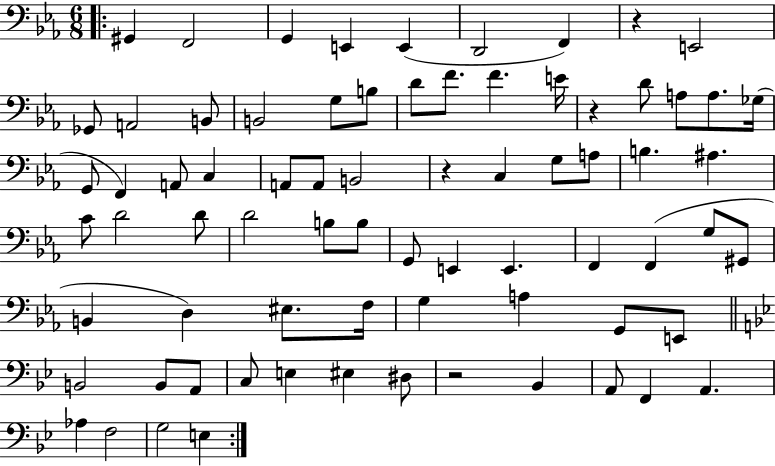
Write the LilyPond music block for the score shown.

{
  \clef bass
  \numericTimeSignature
  \time 6/8
  \key ees \major
  \repeat volta 2 { \bar ".|:" gis,4 f,2 | g,4 e,4 e,4( | d,2 f,4) | r4 e,2 | \break ges,8 a,2 b,8 | b,2 g8 b8 | d'8 f'8. f'4. e'16 | r4 d'8 a8 a8. ges16( | \break g,8 f,4) a,8 c4 | a,8 a,8 b,2 | r4 c4 g8 a8 | b4. ais4. | \break c'8 d'2 d'8 | d'2 b8 b8 | g,8 e,4 e,4. | f,4 f,4( g8 gis,8 | \break b,4 d4) eis8. f16 | g4 a4 g,8 e,8 | \bar "||" \break \key bes \major b,2 b,8 a,8 | c8 e4 eis4 dis8 | r2 bes,4 | a,8 f,4 a,4. | \break aes4 f2 | g2 e4 | }
}